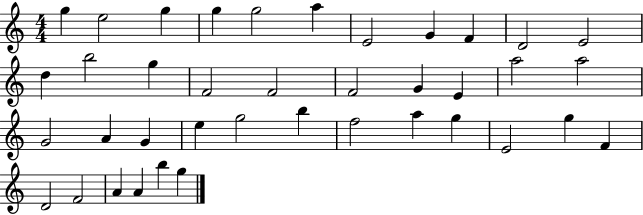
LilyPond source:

{
  \clef treble
  \numericTimeSignature
  \time 4/4
  \key c \major
  g''4 e''2 g''4 | g''4 g''2 a''4 | e'2 g'4 f'4 | d'2 e'2 | \break d''4 b''2 g''4 | f'2 f'2 | f'2 g'4 e'4 | a''2 a''2 | \break g'2 a'4 g'4 | e''4 g''2 b''4 | f''2 a''4 g''4 | e'2 g''4 f'4 | \break d'2 f'2 | a'4 a'4 b''4 g''4 | \bar "|."
}